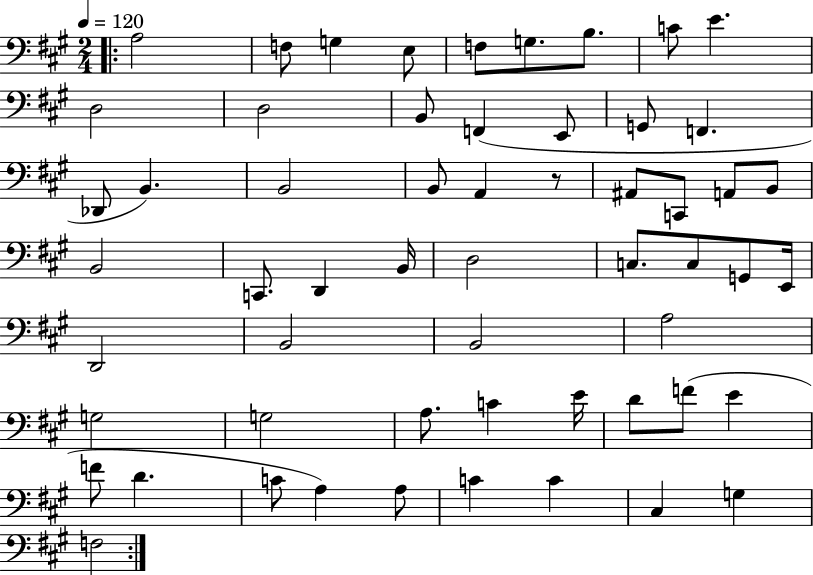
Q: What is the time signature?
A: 2/4